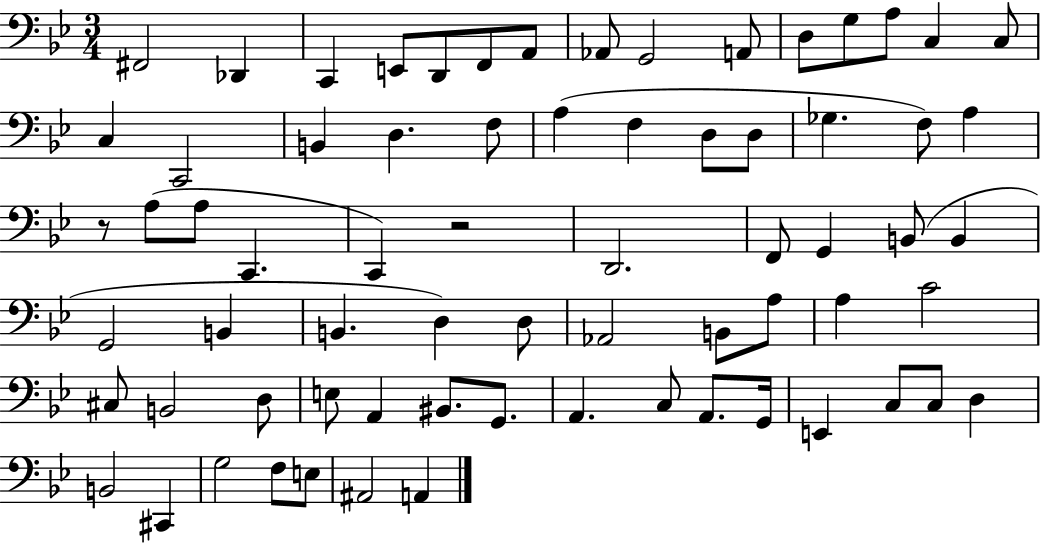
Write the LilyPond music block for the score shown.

{
  \clef bass
  \numericTimeSignature
  \time 3/4
  \key bes \major
  fis,2 des,4 | c,4 e,8 d,8 f,8 a,8 | aes,8 g,2 a,8 | d8 g8 a8 c4 c8 | \break c4 c,2 | b,4 d4. f8 | a4( f4 d8 d8 | ges4. f8) a4 | \break r8 a8( a8 c,4. | c,4) r2 | d,2. | f,8 g,4 b,8( b,4 | \break g,2 b,4 | b,4. d4) d8 | aes,2 b,8 a8 | a4 c'2 | \break cis8 b,2 d8 | e8 a,4 bis,8. g,8. | a,4. c8 a,8. g,16 | e,4 c8 c8 d4 | \break b,2 cis,4 | g2 f8 e8 | ais,2 a,4 | \bar "|."
}